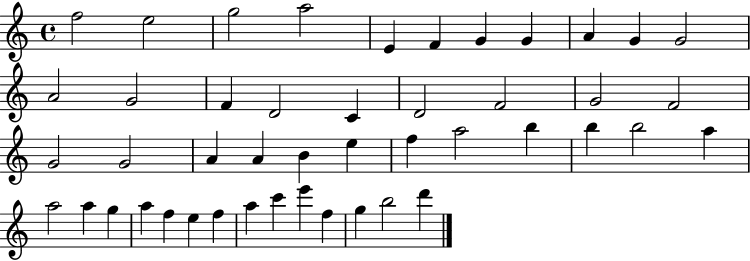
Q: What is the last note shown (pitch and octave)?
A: D6